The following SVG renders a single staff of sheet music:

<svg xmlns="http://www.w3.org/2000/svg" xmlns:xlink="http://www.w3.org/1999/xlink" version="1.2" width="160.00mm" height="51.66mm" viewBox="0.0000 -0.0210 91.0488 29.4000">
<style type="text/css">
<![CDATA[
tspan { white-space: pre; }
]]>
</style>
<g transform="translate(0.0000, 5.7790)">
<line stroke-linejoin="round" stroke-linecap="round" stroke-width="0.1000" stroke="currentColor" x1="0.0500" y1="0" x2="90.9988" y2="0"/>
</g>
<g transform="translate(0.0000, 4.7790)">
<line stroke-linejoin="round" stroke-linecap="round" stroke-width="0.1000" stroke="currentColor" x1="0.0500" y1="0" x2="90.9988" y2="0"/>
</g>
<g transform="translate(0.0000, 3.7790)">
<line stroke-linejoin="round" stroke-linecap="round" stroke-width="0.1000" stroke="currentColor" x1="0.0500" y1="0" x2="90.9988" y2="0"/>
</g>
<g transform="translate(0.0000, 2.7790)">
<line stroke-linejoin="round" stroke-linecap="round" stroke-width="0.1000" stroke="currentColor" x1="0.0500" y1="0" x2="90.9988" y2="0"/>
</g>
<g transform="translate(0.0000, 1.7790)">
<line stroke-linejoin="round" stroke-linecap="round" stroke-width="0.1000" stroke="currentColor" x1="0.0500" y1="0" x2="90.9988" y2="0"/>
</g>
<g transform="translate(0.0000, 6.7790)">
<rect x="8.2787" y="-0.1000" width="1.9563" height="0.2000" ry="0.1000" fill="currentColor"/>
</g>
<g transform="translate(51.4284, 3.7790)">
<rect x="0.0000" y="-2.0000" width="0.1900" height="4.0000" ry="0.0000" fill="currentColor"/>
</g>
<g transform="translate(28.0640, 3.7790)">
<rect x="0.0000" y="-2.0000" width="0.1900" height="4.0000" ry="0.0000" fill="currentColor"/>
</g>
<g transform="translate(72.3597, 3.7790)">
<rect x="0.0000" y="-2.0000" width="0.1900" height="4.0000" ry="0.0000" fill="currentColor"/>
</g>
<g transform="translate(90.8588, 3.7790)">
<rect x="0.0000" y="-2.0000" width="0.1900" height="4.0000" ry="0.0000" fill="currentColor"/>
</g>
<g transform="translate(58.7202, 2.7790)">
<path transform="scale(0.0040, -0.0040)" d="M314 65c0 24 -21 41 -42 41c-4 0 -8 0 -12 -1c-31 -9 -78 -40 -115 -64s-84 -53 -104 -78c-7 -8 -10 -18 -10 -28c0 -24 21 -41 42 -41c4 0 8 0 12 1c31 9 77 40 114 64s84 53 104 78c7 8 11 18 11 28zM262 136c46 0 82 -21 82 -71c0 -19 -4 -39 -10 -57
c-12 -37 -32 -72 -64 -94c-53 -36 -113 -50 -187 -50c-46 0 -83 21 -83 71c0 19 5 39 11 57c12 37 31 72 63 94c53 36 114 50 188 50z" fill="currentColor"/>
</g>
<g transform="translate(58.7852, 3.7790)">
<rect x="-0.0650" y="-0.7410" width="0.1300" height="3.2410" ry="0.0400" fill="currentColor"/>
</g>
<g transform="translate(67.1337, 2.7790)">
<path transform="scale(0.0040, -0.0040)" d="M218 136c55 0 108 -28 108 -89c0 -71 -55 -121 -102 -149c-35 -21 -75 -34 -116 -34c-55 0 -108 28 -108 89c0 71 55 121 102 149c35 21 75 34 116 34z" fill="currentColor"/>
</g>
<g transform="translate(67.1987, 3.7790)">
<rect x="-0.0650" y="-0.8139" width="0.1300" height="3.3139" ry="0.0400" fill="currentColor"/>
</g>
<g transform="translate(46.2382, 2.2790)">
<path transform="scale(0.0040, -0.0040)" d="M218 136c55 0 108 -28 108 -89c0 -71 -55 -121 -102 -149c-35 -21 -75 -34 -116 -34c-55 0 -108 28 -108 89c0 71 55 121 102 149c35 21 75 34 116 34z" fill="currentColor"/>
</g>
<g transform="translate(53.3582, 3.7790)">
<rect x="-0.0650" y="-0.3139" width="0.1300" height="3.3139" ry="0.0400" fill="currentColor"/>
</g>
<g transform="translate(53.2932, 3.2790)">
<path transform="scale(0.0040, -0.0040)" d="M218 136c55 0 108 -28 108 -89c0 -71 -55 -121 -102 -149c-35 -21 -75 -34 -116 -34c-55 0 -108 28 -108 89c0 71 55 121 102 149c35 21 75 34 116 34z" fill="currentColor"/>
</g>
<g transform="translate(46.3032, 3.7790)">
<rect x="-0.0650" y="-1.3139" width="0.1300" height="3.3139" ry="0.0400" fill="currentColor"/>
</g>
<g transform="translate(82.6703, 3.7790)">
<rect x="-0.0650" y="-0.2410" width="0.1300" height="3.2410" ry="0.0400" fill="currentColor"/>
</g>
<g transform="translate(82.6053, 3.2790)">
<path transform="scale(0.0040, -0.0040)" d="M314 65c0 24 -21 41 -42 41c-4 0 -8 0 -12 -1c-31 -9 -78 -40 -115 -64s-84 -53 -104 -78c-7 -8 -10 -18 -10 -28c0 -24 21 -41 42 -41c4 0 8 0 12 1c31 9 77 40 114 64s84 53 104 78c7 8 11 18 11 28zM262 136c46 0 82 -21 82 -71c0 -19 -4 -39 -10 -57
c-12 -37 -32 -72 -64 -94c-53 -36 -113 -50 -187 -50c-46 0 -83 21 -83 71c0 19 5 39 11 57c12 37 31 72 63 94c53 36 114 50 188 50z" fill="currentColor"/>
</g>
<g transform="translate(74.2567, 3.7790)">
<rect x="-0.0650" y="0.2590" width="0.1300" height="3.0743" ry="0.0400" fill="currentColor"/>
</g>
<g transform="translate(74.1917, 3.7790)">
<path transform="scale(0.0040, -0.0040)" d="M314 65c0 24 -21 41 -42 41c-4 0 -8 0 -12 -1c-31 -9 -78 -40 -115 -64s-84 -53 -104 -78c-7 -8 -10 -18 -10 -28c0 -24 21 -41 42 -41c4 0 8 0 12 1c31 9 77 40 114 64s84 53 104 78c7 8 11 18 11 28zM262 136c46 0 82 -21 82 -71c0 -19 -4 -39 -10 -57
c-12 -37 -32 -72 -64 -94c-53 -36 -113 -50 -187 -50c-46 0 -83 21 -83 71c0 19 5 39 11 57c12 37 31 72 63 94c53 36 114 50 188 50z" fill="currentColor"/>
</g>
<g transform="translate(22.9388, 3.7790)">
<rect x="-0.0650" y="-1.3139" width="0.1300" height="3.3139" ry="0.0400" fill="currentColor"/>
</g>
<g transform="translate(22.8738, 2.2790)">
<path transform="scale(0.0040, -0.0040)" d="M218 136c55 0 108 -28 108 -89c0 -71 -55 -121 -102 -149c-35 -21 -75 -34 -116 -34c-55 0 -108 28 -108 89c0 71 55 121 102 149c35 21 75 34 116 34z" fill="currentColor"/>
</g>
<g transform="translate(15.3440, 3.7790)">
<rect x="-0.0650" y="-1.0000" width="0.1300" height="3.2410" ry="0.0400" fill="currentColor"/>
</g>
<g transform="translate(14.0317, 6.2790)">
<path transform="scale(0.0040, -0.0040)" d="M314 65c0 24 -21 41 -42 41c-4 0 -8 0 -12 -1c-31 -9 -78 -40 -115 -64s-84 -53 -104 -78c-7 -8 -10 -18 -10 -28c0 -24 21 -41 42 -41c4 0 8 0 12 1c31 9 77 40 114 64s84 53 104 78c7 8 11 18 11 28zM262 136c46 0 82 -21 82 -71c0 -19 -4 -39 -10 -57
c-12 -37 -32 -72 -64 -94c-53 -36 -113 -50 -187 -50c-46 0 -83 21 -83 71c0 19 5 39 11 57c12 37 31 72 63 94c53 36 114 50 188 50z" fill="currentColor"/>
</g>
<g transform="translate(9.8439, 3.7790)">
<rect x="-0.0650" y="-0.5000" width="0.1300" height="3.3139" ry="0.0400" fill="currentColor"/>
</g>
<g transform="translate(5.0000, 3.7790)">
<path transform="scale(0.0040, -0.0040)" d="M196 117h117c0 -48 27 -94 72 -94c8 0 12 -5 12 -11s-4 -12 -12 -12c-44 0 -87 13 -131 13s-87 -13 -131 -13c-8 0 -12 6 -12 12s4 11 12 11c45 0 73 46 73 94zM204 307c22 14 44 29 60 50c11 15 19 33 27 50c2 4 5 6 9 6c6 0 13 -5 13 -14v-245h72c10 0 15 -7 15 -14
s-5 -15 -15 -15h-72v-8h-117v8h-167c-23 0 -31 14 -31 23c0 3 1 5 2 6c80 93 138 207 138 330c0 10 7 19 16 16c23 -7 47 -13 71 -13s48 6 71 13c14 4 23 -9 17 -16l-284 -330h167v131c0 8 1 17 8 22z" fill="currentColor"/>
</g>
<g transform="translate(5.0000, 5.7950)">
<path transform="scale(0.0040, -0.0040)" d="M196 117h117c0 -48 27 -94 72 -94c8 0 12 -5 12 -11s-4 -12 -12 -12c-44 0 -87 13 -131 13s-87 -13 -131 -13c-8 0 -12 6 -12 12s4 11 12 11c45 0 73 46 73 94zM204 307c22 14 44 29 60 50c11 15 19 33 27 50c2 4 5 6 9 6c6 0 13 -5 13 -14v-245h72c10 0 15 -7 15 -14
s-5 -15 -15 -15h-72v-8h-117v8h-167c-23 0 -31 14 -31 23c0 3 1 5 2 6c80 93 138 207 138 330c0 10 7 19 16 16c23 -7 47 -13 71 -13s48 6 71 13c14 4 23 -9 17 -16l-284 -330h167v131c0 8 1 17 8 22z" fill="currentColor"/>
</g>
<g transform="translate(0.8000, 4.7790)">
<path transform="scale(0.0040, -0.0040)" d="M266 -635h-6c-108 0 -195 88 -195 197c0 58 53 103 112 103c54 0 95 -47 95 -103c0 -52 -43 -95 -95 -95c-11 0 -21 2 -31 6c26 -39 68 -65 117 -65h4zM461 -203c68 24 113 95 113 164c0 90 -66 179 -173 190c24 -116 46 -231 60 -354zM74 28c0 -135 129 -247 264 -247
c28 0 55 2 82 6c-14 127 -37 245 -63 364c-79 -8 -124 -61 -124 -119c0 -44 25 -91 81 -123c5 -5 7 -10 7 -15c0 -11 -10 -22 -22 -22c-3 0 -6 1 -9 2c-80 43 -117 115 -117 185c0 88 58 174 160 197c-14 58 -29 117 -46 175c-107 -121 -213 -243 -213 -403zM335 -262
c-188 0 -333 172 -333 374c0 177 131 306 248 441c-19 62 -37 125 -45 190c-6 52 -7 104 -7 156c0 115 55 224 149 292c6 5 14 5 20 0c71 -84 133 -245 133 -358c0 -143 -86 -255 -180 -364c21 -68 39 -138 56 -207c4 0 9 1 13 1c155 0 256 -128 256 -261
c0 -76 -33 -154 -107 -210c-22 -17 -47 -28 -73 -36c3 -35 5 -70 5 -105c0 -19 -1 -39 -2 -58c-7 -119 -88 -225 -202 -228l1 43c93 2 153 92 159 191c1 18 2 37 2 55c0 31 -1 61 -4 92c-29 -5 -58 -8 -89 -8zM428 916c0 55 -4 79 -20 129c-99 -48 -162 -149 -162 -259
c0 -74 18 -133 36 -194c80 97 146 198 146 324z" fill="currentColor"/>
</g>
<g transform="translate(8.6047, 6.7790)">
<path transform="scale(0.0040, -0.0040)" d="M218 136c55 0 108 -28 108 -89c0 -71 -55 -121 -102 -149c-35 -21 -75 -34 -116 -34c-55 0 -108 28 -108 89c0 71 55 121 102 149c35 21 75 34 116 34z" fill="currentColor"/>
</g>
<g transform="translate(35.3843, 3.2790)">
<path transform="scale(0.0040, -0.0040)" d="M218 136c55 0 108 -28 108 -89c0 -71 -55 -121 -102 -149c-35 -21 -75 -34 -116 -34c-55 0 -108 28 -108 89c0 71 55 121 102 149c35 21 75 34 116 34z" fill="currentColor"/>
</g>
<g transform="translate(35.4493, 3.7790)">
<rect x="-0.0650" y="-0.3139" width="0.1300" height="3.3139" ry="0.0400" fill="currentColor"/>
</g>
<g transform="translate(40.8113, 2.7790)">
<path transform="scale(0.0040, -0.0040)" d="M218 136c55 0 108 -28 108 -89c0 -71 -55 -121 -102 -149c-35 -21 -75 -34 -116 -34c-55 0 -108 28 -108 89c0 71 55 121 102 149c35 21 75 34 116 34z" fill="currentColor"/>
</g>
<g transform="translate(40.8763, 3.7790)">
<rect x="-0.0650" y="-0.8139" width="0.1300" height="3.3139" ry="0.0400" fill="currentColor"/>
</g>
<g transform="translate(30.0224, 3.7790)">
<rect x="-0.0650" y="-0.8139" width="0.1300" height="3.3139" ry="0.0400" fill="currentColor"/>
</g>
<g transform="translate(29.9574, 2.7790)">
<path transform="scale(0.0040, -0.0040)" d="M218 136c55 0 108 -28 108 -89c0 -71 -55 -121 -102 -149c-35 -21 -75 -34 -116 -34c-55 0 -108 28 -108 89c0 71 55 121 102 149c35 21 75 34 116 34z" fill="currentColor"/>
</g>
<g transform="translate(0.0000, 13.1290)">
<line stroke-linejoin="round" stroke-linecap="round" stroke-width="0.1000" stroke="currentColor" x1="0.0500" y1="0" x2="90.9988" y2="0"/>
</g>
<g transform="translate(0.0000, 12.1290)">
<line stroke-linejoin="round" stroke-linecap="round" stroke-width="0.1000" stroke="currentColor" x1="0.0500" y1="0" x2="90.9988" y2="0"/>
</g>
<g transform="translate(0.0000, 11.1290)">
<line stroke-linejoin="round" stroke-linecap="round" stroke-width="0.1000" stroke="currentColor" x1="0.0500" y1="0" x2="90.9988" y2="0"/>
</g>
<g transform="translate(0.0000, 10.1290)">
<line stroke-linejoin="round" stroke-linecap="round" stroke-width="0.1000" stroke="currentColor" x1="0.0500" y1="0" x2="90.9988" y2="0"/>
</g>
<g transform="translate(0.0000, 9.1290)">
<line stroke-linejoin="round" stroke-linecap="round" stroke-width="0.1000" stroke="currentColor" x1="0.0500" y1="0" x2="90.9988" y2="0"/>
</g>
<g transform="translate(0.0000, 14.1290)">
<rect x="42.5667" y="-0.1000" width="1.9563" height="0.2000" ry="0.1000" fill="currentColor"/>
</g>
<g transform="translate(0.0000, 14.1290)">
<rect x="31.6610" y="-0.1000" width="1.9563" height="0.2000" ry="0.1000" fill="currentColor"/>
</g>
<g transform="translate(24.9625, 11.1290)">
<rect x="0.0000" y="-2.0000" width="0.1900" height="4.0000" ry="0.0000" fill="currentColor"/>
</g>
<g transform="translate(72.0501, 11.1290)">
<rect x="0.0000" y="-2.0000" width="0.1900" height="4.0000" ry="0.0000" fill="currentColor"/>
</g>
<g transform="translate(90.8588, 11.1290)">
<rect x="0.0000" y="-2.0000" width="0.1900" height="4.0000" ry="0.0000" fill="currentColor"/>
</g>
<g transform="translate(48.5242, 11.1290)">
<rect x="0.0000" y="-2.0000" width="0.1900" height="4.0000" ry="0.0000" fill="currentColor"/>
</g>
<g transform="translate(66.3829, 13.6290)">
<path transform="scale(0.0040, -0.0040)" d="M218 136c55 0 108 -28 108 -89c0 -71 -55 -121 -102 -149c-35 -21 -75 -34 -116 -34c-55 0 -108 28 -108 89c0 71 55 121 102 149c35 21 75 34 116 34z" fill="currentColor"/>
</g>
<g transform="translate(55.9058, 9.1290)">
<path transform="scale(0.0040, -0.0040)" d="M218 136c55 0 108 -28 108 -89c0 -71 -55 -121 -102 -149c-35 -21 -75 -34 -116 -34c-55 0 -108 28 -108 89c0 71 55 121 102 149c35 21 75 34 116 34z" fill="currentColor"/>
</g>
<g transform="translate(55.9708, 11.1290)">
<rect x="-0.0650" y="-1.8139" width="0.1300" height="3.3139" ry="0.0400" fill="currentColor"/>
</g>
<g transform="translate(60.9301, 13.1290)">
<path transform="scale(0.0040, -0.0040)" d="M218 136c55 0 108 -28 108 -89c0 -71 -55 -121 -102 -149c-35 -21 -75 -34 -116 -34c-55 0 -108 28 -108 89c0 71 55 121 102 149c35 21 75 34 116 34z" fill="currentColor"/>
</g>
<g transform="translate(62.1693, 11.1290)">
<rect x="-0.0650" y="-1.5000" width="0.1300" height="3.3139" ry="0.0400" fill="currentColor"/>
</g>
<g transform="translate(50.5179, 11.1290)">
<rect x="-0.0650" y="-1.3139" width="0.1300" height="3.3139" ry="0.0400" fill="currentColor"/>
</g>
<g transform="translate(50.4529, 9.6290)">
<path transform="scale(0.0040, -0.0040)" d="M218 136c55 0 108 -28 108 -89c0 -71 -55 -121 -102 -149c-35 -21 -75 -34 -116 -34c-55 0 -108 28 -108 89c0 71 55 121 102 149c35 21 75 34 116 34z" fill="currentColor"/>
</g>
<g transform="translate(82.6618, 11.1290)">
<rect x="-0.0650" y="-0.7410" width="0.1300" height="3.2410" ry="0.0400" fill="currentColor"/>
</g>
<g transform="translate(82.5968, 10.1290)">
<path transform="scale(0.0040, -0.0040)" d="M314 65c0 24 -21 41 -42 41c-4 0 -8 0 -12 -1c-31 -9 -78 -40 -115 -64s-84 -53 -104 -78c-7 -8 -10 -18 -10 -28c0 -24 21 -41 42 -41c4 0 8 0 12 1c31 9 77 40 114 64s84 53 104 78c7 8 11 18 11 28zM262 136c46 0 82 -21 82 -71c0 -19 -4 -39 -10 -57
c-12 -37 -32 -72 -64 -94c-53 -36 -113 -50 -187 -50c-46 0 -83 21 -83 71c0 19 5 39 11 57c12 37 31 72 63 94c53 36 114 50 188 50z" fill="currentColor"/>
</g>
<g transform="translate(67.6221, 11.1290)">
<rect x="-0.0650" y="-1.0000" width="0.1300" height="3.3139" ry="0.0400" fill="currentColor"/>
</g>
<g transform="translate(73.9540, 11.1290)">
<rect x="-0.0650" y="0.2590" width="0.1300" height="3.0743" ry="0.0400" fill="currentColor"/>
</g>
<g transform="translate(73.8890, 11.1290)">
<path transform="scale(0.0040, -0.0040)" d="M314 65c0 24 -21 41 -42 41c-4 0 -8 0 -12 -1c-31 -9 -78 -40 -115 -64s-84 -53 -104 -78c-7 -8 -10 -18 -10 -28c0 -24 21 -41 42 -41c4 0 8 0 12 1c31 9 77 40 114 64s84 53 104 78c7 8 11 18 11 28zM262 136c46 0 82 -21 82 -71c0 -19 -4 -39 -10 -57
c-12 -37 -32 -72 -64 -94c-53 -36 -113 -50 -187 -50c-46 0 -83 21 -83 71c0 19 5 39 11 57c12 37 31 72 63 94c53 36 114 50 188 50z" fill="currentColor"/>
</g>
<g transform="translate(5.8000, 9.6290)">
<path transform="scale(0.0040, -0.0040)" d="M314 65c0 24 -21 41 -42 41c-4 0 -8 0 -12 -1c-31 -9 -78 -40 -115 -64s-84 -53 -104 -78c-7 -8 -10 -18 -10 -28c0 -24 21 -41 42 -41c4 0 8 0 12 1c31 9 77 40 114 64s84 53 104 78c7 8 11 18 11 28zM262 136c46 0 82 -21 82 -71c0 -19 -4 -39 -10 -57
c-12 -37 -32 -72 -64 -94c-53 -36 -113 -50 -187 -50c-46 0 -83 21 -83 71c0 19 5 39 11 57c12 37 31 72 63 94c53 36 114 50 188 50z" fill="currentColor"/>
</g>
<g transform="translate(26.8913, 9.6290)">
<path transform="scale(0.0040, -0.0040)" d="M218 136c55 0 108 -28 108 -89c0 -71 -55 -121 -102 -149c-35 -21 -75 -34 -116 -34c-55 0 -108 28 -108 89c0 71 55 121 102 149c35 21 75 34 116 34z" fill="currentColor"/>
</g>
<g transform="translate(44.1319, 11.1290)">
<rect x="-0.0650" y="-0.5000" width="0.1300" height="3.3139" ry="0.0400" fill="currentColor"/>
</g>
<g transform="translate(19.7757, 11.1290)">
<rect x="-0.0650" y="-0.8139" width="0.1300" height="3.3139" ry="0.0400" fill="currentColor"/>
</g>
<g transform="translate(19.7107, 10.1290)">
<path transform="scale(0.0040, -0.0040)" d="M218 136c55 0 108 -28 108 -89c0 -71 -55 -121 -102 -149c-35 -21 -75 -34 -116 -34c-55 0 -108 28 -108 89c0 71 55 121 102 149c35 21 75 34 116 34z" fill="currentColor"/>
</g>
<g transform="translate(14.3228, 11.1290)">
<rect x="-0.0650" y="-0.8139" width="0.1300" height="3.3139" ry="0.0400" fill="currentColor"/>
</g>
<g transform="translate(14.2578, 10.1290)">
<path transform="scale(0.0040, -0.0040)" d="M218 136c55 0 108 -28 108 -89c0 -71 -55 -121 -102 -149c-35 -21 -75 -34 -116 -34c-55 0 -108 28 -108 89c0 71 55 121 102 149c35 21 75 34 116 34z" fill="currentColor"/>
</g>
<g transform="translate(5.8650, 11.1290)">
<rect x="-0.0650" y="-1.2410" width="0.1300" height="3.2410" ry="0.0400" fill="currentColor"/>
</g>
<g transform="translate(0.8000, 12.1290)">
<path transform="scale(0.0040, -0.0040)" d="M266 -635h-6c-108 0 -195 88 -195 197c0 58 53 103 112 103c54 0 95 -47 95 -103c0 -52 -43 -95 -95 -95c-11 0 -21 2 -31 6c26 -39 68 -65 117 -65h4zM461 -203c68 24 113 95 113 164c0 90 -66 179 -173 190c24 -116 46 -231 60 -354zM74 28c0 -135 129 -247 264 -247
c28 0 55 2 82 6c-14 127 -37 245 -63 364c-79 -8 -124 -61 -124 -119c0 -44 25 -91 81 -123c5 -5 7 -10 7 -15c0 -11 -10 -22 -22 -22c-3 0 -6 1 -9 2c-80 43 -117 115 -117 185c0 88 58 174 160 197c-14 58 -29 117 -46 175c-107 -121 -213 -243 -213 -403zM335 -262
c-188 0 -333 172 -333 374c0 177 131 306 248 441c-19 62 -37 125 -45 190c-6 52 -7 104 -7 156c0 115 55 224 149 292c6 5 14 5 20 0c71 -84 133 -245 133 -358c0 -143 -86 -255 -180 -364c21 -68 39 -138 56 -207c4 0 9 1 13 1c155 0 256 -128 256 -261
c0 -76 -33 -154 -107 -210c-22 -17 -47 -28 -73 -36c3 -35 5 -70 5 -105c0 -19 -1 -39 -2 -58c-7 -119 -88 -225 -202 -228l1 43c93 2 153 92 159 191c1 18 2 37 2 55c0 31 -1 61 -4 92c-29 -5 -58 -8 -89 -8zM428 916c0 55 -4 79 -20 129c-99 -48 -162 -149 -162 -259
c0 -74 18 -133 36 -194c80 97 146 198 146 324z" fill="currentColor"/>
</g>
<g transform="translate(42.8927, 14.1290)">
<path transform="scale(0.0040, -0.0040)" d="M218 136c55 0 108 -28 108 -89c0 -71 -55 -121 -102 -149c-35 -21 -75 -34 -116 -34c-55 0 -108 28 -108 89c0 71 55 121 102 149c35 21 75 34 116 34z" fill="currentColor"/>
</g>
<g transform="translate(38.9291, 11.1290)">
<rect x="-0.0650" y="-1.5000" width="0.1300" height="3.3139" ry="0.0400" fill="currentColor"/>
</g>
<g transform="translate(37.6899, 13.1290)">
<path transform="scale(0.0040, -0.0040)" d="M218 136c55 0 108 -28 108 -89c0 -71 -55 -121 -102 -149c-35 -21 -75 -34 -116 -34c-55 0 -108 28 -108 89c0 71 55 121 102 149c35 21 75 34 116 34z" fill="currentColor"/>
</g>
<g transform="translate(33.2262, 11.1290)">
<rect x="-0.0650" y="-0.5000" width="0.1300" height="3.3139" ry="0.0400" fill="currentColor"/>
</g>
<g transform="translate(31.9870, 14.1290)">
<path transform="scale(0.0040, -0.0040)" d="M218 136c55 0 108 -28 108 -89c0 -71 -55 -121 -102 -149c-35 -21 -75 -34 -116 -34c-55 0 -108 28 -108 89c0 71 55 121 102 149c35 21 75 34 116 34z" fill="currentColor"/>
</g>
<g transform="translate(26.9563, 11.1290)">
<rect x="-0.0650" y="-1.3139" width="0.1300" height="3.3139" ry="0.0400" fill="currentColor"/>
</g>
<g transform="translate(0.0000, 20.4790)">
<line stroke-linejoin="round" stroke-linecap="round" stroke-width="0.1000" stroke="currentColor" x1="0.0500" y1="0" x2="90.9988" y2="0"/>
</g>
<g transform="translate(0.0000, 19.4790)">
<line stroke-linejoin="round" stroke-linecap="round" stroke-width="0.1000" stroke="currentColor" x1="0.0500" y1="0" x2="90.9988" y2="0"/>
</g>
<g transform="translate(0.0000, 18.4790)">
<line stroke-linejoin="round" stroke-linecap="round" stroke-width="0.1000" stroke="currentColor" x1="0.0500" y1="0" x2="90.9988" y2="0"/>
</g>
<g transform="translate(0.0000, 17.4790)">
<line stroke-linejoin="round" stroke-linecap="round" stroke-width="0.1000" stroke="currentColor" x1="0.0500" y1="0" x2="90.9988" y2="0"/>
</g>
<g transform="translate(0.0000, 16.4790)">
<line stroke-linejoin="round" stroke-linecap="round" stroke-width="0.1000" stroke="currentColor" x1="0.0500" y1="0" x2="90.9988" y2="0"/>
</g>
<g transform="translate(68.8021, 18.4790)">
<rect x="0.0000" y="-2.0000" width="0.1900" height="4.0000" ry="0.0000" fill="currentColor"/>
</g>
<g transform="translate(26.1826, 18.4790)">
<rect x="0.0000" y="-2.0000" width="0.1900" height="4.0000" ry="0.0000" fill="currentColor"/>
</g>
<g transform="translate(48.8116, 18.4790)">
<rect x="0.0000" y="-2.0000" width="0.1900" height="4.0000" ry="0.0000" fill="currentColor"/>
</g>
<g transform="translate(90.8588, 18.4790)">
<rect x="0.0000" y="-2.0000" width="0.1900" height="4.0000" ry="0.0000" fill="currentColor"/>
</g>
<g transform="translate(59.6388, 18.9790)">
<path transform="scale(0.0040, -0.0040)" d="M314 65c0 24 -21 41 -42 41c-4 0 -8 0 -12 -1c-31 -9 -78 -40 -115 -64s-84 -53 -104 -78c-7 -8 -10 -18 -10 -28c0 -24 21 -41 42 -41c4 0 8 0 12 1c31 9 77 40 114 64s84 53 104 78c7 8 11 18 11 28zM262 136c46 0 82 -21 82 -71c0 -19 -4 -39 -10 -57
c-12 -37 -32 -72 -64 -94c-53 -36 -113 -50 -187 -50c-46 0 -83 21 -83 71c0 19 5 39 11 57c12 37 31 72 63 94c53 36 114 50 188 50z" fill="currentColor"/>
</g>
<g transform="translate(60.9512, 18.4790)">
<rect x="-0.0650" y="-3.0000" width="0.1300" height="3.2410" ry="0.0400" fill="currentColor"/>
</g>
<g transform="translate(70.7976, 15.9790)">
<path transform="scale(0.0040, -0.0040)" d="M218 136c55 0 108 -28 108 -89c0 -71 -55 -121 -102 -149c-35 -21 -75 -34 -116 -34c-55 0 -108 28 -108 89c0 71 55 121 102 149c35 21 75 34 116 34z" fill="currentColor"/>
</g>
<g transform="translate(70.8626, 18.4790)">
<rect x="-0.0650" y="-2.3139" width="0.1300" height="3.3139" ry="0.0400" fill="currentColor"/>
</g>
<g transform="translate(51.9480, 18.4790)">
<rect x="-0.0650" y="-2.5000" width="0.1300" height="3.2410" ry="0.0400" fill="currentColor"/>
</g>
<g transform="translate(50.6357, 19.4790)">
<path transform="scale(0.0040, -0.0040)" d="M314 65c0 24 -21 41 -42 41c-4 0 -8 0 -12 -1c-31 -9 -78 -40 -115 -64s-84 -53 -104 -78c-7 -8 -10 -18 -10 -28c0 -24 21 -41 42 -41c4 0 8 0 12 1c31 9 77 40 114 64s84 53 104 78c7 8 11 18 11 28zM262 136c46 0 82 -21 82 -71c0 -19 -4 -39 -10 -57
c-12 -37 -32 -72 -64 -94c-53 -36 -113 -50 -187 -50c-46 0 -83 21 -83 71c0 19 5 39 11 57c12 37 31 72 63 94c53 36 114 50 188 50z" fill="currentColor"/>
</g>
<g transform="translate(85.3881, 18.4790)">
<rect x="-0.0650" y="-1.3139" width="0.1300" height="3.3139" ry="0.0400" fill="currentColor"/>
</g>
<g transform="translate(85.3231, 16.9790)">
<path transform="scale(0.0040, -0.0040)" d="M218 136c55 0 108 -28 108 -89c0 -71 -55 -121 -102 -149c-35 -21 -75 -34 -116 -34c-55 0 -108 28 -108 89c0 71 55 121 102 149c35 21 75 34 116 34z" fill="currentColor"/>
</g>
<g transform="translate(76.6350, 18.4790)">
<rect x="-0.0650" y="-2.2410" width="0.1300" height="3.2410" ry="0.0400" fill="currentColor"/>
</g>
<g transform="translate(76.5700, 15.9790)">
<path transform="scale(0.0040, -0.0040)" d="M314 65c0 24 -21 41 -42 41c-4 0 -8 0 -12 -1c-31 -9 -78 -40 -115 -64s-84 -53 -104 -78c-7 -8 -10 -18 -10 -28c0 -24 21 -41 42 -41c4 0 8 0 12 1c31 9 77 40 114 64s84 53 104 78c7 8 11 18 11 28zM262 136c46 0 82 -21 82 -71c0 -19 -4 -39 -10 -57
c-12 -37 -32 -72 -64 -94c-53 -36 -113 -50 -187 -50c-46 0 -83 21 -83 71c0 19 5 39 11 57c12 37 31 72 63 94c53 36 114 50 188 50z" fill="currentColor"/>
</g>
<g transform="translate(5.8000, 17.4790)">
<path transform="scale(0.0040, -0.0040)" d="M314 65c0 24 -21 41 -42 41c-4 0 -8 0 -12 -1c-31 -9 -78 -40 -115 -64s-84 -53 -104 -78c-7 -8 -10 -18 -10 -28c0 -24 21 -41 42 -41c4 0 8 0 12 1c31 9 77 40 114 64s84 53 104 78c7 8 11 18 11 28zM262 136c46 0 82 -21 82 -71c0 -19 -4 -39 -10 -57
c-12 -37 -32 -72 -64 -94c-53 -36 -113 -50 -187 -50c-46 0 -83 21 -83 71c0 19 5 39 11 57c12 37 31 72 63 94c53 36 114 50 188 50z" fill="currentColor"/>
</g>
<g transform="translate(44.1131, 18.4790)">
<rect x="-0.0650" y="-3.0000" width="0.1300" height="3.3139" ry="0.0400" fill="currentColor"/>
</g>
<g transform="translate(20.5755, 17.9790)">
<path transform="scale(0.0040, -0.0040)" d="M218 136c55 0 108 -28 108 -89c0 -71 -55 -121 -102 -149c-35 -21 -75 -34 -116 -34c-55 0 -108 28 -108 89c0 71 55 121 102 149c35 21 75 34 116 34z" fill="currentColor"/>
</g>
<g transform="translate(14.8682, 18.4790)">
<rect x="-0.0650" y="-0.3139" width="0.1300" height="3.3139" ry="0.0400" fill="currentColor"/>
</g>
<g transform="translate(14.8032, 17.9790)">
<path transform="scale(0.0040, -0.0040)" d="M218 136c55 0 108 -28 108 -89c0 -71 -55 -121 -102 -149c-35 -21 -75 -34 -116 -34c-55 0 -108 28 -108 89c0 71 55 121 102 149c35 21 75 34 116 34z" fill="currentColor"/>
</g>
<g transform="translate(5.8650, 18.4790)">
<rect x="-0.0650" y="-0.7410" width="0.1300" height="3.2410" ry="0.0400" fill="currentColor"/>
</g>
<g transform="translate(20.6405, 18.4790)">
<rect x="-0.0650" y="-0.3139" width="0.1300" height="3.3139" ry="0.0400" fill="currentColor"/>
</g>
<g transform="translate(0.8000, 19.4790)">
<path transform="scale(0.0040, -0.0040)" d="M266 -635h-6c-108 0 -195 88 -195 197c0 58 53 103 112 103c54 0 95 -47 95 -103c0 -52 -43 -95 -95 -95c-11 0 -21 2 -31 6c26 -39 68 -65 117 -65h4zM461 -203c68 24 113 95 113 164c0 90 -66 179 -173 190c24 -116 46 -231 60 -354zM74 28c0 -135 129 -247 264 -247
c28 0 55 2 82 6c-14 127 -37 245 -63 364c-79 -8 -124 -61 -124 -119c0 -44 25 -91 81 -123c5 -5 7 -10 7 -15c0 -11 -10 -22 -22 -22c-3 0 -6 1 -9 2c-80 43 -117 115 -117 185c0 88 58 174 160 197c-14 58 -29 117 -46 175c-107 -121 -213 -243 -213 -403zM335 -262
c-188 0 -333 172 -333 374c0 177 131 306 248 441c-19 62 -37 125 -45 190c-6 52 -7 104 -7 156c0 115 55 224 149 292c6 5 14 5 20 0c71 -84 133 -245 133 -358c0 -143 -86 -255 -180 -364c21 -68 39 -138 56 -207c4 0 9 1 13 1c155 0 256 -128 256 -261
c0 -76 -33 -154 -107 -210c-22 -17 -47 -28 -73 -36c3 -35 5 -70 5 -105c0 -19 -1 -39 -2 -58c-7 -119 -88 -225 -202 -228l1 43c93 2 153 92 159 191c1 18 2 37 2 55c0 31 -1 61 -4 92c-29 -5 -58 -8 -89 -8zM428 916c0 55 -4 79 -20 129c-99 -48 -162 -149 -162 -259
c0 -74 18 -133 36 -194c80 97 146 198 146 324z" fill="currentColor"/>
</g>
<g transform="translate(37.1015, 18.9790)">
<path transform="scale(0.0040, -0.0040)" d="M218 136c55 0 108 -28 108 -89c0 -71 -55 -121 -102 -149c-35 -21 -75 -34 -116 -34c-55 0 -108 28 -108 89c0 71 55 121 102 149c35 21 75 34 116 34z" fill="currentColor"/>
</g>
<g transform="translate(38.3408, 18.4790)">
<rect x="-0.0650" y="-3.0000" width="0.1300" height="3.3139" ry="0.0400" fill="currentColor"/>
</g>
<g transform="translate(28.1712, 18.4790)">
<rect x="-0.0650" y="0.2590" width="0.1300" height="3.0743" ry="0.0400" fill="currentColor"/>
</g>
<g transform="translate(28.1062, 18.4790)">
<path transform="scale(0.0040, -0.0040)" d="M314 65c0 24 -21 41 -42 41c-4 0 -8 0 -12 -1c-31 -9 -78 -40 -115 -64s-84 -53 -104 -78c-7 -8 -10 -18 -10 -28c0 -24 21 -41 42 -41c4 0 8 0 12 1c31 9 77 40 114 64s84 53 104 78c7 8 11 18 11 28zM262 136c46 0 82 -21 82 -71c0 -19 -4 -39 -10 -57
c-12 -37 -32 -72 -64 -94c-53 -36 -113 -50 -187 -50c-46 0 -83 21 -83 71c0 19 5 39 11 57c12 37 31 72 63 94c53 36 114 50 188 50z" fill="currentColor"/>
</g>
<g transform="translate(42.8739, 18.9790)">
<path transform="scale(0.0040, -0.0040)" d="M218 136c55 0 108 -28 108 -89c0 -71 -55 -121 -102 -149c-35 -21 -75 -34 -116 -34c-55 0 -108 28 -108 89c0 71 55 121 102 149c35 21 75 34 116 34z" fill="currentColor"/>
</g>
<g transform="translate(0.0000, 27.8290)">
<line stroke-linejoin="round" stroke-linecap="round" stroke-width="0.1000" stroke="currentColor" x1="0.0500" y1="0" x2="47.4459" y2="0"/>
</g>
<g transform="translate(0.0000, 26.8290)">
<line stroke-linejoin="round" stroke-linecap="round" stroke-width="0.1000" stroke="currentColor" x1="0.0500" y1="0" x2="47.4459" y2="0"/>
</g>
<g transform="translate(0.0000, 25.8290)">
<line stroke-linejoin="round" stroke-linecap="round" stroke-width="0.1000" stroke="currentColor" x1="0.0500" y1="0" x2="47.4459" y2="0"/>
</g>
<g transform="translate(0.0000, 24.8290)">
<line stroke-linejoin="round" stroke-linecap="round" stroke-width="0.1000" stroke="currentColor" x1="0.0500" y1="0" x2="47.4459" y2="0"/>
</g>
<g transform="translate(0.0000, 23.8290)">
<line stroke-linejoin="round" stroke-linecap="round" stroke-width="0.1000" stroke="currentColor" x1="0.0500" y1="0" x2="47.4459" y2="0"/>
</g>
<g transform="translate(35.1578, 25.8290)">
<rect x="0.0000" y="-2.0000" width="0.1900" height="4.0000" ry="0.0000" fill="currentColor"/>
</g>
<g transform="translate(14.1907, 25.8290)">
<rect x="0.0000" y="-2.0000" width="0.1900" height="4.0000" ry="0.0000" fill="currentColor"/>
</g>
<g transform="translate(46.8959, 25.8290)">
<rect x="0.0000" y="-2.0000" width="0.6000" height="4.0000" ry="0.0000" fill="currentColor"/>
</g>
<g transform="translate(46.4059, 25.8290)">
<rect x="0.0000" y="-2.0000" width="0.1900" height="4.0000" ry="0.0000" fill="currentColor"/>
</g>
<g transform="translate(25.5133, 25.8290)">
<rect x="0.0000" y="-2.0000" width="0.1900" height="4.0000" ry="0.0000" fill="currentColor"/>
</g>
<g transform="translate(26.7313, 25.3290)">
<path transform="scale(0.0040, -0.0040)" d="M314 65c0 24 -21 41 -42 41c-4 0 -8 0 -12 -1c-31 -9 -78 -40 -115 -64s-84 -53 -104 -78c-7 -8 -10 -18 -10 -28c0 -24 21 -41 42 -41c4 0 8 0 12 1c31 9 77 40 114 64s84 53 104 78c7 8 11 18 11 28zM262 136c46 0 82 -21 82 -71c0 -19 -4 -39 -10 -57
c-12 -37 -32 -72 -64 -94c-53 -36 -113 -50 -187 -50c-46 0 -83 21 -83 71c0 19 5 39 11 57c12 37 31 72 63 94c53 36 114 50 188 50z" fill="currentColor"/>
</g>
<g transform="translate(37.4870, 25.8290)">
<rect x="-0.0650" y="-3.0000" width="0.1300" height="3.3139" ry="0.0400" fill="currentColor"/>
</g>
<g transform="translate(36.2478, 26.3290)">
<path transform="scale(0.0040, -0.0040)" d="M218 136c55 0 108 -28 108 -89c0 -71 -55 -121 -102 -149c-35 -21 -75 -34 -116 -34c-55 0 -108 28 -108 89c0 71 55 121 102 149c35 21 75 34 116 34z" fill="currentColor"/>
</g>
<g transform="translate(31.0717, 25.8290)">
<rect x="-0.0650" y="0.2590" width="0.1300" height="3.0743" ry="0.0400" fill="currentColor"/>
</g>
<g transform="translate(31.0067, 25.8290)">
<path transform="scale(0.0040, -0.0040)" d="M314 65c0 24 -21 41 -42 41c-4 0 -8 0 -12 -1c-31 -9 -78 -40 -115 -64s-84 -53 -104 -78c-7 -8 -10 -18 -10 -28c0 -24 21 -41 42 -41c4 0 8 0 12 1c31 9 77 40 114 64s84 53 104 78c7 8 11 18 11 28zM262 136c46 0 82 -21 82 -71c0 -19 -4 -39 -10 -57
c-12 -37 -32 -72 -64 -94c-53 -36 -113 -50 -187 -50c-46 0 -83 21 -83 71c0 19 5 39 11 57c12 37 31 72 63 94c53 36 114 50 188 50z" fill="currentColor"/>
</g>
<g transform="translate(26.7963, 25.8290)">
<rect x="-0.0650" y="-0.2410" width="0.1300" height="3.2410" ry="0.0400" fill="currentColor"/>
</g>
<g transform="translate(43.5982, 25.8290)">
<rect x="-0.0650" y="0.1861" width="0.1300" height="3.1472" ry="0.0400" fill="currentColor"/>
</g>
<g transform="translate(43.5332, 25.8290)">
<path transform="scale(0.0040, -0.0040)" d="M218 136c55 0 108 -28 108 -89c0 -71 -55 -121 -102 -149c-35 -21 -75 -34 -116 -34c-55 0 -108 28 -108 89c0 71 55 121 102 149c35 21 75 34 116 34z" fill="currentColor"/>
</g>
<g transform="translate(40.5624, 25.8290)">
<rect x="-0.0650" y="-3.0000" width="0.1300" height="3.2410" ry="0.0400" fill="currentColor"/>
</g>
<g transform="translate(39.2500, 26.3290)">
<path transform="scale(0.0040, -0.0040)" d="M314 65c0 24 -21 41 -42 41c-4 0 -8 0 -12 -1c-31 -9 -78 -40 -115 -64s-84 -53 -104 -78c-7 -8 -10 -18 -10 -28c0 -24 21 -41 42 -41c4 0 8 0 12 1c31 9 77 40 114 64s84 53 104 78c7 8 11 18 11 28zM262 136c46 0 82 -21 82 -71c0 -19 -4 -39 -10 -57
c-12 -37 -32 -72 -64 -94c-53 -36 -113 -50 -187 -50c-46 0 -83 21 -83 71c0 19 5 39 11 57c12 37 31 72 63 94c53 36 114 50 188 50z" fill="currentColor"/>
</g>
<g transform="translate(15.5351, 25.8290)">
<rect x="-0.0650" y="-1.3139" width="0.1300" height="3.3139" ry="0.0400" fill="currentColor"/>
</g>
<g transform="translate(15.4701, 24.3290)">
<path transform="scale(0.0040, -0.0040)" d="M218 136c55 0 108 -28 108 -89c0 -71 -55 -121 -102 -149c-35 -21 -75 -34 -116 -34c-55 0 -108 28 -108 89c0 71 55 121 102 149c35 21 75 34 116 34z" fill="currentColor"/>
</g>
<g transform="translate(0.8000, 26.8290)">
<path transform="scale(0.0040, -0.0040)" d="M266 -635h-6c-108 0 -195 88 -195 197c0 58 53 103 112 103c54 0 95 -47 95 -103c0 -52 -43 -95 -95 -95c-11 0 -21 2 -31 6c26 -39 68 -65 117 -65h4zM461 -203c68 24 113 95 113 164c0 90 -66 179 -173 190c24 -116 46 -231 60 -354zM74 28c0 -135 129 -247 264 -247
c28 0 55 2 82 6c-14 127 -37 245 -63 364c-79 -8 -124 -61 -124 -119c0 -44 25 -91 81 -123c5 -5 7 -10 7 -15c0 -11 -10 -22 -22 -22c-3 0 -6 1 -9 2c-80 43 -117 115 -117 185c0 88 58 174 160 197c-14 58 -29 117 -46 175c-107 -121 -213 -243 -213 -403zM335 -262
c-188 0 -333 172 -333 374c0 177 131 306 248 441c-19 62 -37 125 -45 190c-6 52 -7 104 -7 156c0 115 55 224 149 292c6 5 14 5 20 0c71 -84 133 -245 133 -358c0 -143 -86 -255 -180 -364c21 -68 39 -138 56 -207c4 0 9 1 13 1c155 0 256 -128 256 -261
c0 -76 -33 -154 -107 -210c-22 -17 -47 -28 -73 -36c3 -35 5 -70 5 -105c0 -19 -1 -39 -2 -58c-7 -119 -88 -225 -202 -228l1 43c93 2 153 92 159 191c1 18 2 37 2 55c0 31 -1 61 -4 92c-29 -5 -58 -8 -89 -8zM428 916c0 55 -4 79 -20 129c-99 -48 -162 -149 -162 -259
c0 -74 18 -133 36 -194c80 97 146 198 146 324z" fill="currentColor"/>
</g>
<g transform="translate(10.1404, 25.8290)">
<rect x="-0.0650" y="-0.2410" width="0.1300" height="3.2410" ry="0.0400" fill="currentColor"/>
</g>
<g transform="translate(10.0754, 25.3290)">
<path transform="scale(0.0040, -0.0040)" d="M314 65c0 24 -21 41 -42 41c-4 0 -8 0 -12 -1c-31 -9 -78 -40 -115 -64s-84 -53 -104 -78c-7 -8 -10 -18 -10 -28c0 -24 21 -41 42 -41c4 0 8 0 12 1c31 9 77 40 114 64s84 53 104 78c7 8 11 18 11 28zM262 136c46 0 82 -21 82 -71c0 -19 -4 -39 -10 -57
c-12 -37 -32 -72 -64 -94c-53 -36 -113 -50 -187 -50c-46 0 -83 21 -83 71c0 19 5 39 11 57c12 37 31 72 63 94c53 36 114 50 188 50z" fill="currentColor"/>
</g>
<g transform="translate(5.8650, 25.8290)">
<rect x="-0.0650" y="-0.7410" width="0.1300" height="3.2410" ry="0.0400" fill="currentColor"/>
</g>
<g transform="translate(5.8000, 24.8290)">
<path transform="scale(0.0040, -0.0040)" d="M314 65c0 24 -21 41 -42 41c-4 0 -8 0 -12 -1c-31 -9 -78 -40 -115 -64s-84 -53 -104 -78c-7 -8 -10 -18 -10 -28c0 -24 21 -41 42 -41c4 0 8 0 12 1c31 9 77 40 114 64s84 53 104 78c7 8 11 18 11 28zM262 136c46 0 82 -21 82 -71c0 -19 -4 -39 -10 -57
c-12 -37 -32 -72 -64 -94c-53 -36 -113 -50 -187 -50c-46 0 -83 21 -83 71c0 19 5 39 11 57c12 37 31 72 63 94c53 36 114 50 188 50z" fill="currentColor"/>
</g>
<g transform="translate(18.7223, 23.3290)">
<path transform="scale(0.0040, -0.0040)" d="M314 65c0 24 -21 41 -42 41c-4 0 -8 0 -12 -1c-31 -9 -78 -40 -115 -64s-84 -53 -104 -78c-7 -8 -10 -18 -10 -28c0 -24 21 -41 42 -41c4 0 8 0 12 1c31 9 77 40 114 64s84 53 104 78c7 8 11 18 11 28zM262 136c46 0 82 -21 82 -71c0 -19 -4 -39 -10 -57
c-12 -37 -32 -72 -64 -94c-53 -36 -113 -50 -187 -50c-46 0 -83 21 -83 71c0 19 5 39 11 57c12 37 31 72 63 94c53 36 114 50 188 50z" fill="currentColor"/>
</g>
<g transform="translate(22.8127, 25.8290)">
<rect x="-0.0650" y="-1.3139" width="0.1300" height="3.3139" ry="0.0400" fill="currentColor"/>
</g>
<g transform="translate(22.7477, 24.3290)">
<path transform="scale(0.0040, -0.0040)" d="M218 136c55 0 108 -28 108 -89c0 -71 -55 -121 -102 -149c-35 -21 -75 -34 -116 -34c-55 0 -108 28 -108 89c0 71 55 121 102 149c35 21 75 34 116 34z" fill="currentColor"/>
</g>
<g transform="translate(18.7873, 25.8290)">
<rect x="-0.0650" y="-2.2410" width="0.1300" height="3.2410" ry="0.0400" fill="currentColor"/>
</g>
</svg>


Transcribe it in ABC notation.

X:1
T:
M:4/4
L:1/8
K:C
C2 D4 e2 | d2 c2 d2 e2 | c2 d4 d2 | B4 c4 |
e4 d2 d2 | e2 C2 E2 C2 | e2 f2 E2 D2 | B4 d4 |
d4 c2 c2 | B4 A2 A2 | G4 A4 | g2 g4 e2 |
d4 c4 | e2 g4 e2 | c4 B4 | A2 A4 B2 |]